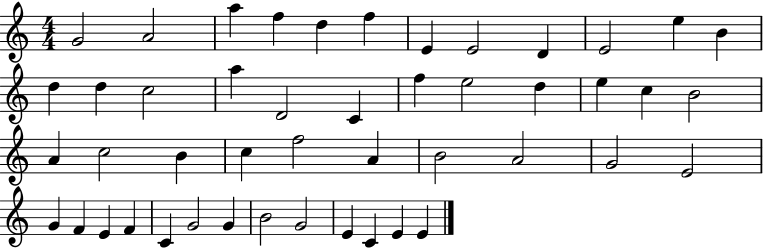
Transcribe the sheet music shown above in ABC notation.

X:1
T:
M:4/4
L:1/8
K:C
G4 A4 | a2 f2 d2 f2 | E2 E4 D2 | E4 e2 B2 |
d2 d2 c4 | a2 D4 C2 | f2 e4 d2 | e2 c2 B4 |
A2 c4 B2 | c2 f4 A2 | B4 A4 | G4 E4 |
G2 F2 E2 F2 | C2 G4 G2 | B4 G4 | E2 C2 E2 E2 |]